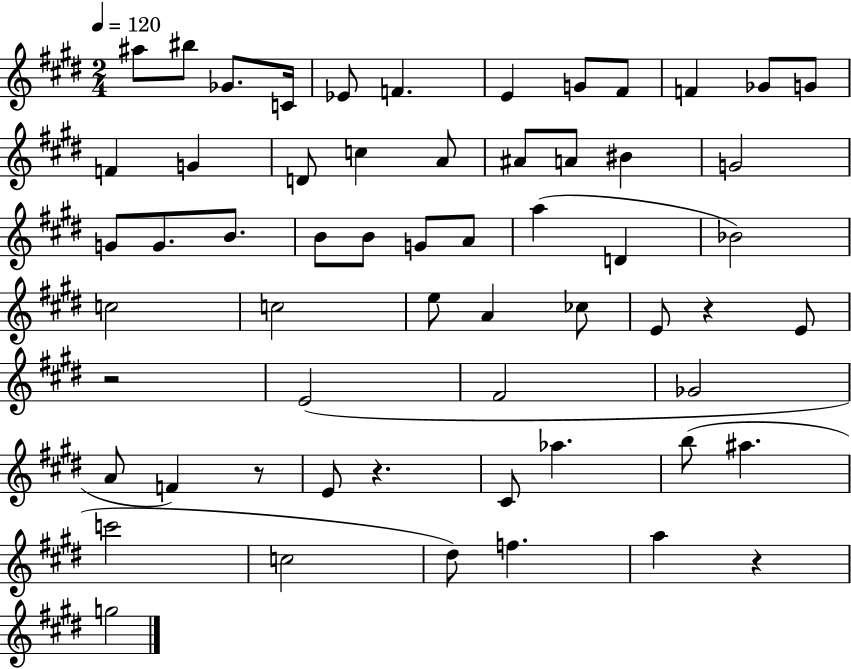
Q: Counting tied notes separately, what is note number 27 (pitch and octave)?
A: G4